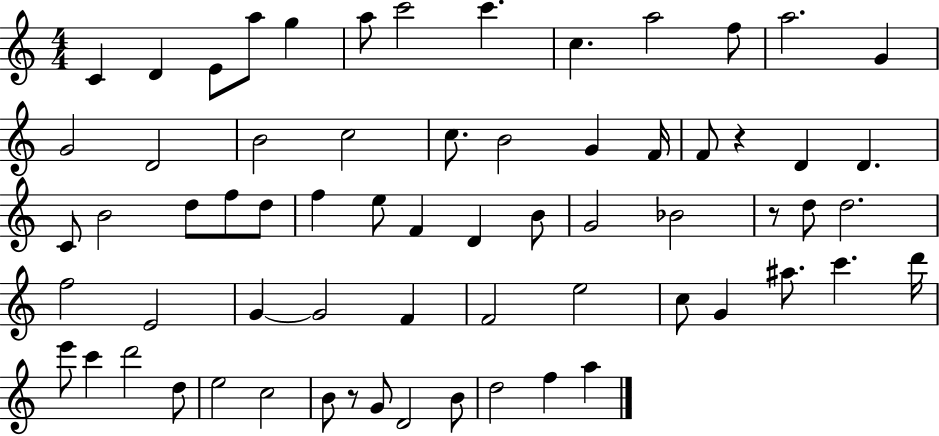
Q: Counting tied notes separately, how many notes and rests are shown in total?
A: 66